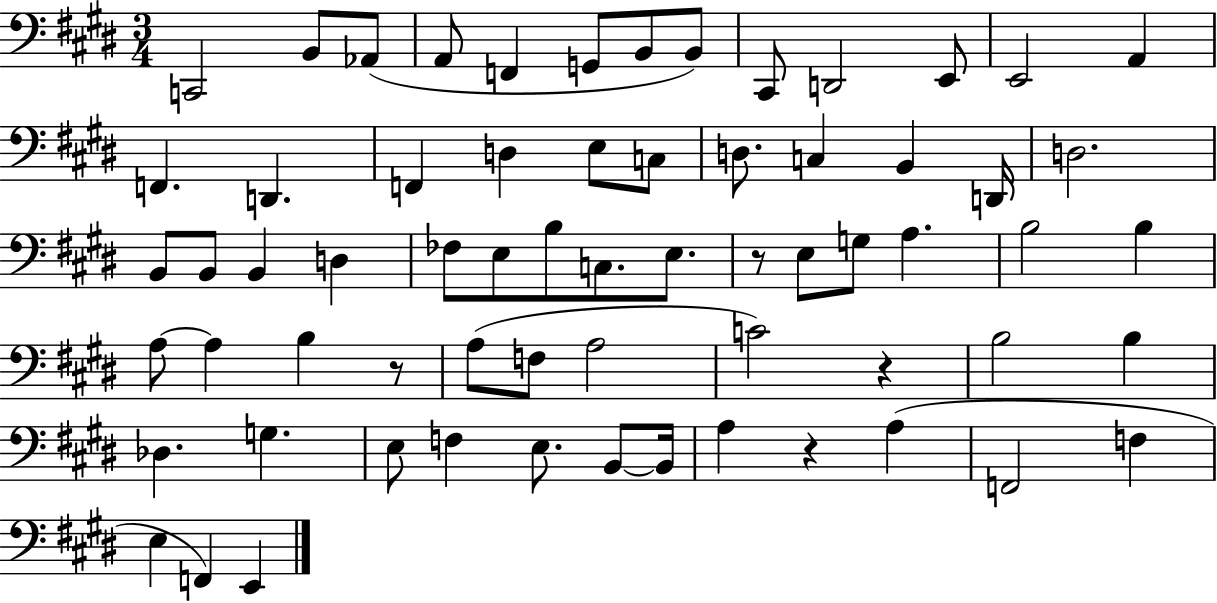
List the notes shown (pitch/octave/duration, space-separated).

C2/h B2/e Ab2/e A2/e F2/q G2/e B2/e B2/e C#2/e D2/h E2/e E2/h A2/q F2/q. D2/q. F2/q D3/q E3/e C3/e D3/e. C3/q B2/q D2/s D3/h. B2/e B2/e B2/q D3/q Fb3/e E3/e B3/e C3/e. E3/e. R/e E3/e G3/e A3/q. B3/h B3/q A3/e A3/q B3/q R/e A3/e F3/e A3/h C4/h R/q B3/h B3/q Db3/q. G3/q. E3/e F3/q E3/e. B2/e B2/s A3/q R/q A3/q F2/h F3/q E3/q F2/q E2/q